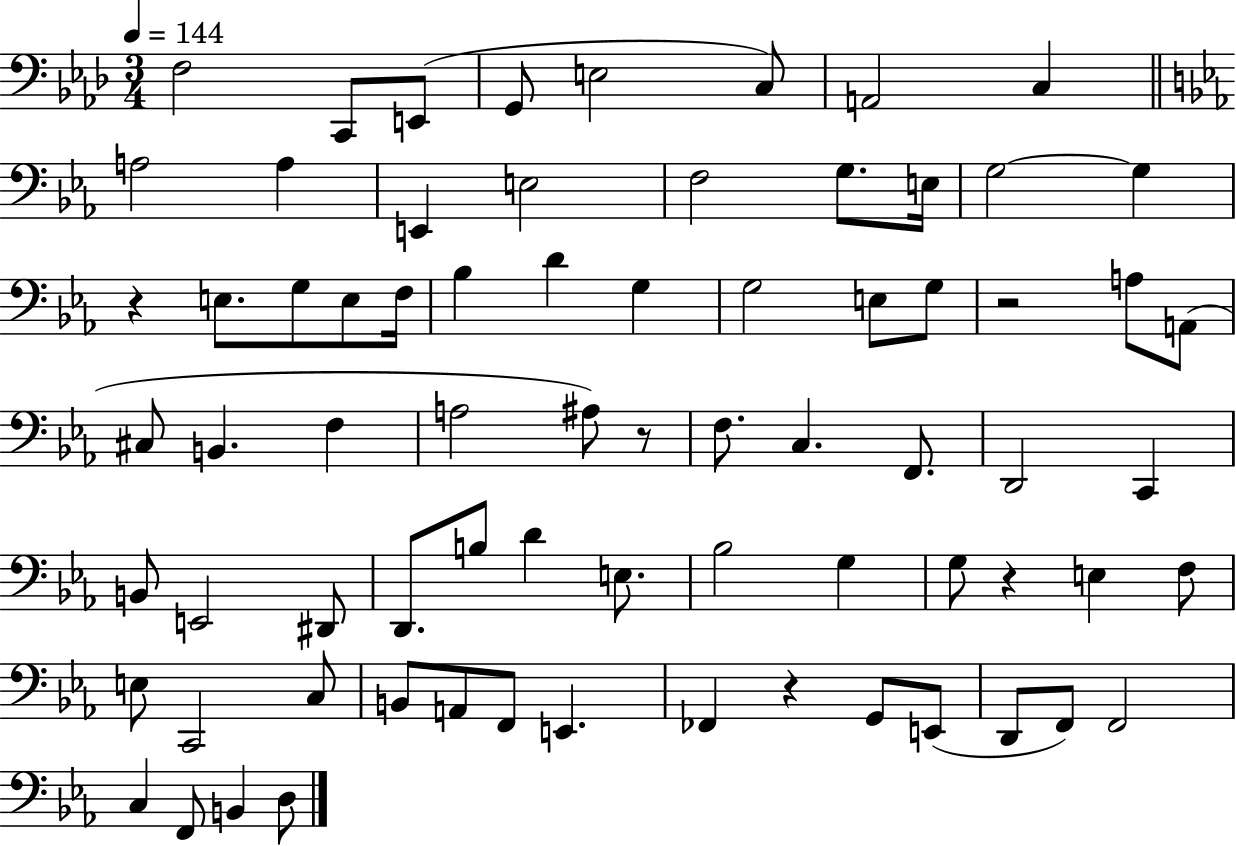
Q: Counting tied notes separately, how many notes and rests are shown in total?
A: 73